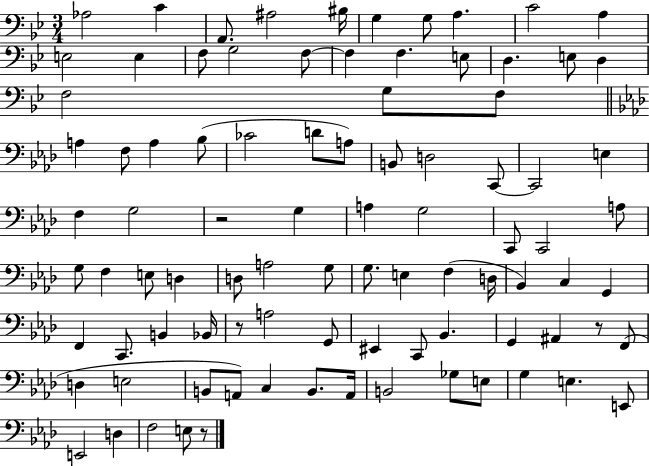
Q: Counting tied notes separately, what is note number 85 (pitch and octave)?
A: D3